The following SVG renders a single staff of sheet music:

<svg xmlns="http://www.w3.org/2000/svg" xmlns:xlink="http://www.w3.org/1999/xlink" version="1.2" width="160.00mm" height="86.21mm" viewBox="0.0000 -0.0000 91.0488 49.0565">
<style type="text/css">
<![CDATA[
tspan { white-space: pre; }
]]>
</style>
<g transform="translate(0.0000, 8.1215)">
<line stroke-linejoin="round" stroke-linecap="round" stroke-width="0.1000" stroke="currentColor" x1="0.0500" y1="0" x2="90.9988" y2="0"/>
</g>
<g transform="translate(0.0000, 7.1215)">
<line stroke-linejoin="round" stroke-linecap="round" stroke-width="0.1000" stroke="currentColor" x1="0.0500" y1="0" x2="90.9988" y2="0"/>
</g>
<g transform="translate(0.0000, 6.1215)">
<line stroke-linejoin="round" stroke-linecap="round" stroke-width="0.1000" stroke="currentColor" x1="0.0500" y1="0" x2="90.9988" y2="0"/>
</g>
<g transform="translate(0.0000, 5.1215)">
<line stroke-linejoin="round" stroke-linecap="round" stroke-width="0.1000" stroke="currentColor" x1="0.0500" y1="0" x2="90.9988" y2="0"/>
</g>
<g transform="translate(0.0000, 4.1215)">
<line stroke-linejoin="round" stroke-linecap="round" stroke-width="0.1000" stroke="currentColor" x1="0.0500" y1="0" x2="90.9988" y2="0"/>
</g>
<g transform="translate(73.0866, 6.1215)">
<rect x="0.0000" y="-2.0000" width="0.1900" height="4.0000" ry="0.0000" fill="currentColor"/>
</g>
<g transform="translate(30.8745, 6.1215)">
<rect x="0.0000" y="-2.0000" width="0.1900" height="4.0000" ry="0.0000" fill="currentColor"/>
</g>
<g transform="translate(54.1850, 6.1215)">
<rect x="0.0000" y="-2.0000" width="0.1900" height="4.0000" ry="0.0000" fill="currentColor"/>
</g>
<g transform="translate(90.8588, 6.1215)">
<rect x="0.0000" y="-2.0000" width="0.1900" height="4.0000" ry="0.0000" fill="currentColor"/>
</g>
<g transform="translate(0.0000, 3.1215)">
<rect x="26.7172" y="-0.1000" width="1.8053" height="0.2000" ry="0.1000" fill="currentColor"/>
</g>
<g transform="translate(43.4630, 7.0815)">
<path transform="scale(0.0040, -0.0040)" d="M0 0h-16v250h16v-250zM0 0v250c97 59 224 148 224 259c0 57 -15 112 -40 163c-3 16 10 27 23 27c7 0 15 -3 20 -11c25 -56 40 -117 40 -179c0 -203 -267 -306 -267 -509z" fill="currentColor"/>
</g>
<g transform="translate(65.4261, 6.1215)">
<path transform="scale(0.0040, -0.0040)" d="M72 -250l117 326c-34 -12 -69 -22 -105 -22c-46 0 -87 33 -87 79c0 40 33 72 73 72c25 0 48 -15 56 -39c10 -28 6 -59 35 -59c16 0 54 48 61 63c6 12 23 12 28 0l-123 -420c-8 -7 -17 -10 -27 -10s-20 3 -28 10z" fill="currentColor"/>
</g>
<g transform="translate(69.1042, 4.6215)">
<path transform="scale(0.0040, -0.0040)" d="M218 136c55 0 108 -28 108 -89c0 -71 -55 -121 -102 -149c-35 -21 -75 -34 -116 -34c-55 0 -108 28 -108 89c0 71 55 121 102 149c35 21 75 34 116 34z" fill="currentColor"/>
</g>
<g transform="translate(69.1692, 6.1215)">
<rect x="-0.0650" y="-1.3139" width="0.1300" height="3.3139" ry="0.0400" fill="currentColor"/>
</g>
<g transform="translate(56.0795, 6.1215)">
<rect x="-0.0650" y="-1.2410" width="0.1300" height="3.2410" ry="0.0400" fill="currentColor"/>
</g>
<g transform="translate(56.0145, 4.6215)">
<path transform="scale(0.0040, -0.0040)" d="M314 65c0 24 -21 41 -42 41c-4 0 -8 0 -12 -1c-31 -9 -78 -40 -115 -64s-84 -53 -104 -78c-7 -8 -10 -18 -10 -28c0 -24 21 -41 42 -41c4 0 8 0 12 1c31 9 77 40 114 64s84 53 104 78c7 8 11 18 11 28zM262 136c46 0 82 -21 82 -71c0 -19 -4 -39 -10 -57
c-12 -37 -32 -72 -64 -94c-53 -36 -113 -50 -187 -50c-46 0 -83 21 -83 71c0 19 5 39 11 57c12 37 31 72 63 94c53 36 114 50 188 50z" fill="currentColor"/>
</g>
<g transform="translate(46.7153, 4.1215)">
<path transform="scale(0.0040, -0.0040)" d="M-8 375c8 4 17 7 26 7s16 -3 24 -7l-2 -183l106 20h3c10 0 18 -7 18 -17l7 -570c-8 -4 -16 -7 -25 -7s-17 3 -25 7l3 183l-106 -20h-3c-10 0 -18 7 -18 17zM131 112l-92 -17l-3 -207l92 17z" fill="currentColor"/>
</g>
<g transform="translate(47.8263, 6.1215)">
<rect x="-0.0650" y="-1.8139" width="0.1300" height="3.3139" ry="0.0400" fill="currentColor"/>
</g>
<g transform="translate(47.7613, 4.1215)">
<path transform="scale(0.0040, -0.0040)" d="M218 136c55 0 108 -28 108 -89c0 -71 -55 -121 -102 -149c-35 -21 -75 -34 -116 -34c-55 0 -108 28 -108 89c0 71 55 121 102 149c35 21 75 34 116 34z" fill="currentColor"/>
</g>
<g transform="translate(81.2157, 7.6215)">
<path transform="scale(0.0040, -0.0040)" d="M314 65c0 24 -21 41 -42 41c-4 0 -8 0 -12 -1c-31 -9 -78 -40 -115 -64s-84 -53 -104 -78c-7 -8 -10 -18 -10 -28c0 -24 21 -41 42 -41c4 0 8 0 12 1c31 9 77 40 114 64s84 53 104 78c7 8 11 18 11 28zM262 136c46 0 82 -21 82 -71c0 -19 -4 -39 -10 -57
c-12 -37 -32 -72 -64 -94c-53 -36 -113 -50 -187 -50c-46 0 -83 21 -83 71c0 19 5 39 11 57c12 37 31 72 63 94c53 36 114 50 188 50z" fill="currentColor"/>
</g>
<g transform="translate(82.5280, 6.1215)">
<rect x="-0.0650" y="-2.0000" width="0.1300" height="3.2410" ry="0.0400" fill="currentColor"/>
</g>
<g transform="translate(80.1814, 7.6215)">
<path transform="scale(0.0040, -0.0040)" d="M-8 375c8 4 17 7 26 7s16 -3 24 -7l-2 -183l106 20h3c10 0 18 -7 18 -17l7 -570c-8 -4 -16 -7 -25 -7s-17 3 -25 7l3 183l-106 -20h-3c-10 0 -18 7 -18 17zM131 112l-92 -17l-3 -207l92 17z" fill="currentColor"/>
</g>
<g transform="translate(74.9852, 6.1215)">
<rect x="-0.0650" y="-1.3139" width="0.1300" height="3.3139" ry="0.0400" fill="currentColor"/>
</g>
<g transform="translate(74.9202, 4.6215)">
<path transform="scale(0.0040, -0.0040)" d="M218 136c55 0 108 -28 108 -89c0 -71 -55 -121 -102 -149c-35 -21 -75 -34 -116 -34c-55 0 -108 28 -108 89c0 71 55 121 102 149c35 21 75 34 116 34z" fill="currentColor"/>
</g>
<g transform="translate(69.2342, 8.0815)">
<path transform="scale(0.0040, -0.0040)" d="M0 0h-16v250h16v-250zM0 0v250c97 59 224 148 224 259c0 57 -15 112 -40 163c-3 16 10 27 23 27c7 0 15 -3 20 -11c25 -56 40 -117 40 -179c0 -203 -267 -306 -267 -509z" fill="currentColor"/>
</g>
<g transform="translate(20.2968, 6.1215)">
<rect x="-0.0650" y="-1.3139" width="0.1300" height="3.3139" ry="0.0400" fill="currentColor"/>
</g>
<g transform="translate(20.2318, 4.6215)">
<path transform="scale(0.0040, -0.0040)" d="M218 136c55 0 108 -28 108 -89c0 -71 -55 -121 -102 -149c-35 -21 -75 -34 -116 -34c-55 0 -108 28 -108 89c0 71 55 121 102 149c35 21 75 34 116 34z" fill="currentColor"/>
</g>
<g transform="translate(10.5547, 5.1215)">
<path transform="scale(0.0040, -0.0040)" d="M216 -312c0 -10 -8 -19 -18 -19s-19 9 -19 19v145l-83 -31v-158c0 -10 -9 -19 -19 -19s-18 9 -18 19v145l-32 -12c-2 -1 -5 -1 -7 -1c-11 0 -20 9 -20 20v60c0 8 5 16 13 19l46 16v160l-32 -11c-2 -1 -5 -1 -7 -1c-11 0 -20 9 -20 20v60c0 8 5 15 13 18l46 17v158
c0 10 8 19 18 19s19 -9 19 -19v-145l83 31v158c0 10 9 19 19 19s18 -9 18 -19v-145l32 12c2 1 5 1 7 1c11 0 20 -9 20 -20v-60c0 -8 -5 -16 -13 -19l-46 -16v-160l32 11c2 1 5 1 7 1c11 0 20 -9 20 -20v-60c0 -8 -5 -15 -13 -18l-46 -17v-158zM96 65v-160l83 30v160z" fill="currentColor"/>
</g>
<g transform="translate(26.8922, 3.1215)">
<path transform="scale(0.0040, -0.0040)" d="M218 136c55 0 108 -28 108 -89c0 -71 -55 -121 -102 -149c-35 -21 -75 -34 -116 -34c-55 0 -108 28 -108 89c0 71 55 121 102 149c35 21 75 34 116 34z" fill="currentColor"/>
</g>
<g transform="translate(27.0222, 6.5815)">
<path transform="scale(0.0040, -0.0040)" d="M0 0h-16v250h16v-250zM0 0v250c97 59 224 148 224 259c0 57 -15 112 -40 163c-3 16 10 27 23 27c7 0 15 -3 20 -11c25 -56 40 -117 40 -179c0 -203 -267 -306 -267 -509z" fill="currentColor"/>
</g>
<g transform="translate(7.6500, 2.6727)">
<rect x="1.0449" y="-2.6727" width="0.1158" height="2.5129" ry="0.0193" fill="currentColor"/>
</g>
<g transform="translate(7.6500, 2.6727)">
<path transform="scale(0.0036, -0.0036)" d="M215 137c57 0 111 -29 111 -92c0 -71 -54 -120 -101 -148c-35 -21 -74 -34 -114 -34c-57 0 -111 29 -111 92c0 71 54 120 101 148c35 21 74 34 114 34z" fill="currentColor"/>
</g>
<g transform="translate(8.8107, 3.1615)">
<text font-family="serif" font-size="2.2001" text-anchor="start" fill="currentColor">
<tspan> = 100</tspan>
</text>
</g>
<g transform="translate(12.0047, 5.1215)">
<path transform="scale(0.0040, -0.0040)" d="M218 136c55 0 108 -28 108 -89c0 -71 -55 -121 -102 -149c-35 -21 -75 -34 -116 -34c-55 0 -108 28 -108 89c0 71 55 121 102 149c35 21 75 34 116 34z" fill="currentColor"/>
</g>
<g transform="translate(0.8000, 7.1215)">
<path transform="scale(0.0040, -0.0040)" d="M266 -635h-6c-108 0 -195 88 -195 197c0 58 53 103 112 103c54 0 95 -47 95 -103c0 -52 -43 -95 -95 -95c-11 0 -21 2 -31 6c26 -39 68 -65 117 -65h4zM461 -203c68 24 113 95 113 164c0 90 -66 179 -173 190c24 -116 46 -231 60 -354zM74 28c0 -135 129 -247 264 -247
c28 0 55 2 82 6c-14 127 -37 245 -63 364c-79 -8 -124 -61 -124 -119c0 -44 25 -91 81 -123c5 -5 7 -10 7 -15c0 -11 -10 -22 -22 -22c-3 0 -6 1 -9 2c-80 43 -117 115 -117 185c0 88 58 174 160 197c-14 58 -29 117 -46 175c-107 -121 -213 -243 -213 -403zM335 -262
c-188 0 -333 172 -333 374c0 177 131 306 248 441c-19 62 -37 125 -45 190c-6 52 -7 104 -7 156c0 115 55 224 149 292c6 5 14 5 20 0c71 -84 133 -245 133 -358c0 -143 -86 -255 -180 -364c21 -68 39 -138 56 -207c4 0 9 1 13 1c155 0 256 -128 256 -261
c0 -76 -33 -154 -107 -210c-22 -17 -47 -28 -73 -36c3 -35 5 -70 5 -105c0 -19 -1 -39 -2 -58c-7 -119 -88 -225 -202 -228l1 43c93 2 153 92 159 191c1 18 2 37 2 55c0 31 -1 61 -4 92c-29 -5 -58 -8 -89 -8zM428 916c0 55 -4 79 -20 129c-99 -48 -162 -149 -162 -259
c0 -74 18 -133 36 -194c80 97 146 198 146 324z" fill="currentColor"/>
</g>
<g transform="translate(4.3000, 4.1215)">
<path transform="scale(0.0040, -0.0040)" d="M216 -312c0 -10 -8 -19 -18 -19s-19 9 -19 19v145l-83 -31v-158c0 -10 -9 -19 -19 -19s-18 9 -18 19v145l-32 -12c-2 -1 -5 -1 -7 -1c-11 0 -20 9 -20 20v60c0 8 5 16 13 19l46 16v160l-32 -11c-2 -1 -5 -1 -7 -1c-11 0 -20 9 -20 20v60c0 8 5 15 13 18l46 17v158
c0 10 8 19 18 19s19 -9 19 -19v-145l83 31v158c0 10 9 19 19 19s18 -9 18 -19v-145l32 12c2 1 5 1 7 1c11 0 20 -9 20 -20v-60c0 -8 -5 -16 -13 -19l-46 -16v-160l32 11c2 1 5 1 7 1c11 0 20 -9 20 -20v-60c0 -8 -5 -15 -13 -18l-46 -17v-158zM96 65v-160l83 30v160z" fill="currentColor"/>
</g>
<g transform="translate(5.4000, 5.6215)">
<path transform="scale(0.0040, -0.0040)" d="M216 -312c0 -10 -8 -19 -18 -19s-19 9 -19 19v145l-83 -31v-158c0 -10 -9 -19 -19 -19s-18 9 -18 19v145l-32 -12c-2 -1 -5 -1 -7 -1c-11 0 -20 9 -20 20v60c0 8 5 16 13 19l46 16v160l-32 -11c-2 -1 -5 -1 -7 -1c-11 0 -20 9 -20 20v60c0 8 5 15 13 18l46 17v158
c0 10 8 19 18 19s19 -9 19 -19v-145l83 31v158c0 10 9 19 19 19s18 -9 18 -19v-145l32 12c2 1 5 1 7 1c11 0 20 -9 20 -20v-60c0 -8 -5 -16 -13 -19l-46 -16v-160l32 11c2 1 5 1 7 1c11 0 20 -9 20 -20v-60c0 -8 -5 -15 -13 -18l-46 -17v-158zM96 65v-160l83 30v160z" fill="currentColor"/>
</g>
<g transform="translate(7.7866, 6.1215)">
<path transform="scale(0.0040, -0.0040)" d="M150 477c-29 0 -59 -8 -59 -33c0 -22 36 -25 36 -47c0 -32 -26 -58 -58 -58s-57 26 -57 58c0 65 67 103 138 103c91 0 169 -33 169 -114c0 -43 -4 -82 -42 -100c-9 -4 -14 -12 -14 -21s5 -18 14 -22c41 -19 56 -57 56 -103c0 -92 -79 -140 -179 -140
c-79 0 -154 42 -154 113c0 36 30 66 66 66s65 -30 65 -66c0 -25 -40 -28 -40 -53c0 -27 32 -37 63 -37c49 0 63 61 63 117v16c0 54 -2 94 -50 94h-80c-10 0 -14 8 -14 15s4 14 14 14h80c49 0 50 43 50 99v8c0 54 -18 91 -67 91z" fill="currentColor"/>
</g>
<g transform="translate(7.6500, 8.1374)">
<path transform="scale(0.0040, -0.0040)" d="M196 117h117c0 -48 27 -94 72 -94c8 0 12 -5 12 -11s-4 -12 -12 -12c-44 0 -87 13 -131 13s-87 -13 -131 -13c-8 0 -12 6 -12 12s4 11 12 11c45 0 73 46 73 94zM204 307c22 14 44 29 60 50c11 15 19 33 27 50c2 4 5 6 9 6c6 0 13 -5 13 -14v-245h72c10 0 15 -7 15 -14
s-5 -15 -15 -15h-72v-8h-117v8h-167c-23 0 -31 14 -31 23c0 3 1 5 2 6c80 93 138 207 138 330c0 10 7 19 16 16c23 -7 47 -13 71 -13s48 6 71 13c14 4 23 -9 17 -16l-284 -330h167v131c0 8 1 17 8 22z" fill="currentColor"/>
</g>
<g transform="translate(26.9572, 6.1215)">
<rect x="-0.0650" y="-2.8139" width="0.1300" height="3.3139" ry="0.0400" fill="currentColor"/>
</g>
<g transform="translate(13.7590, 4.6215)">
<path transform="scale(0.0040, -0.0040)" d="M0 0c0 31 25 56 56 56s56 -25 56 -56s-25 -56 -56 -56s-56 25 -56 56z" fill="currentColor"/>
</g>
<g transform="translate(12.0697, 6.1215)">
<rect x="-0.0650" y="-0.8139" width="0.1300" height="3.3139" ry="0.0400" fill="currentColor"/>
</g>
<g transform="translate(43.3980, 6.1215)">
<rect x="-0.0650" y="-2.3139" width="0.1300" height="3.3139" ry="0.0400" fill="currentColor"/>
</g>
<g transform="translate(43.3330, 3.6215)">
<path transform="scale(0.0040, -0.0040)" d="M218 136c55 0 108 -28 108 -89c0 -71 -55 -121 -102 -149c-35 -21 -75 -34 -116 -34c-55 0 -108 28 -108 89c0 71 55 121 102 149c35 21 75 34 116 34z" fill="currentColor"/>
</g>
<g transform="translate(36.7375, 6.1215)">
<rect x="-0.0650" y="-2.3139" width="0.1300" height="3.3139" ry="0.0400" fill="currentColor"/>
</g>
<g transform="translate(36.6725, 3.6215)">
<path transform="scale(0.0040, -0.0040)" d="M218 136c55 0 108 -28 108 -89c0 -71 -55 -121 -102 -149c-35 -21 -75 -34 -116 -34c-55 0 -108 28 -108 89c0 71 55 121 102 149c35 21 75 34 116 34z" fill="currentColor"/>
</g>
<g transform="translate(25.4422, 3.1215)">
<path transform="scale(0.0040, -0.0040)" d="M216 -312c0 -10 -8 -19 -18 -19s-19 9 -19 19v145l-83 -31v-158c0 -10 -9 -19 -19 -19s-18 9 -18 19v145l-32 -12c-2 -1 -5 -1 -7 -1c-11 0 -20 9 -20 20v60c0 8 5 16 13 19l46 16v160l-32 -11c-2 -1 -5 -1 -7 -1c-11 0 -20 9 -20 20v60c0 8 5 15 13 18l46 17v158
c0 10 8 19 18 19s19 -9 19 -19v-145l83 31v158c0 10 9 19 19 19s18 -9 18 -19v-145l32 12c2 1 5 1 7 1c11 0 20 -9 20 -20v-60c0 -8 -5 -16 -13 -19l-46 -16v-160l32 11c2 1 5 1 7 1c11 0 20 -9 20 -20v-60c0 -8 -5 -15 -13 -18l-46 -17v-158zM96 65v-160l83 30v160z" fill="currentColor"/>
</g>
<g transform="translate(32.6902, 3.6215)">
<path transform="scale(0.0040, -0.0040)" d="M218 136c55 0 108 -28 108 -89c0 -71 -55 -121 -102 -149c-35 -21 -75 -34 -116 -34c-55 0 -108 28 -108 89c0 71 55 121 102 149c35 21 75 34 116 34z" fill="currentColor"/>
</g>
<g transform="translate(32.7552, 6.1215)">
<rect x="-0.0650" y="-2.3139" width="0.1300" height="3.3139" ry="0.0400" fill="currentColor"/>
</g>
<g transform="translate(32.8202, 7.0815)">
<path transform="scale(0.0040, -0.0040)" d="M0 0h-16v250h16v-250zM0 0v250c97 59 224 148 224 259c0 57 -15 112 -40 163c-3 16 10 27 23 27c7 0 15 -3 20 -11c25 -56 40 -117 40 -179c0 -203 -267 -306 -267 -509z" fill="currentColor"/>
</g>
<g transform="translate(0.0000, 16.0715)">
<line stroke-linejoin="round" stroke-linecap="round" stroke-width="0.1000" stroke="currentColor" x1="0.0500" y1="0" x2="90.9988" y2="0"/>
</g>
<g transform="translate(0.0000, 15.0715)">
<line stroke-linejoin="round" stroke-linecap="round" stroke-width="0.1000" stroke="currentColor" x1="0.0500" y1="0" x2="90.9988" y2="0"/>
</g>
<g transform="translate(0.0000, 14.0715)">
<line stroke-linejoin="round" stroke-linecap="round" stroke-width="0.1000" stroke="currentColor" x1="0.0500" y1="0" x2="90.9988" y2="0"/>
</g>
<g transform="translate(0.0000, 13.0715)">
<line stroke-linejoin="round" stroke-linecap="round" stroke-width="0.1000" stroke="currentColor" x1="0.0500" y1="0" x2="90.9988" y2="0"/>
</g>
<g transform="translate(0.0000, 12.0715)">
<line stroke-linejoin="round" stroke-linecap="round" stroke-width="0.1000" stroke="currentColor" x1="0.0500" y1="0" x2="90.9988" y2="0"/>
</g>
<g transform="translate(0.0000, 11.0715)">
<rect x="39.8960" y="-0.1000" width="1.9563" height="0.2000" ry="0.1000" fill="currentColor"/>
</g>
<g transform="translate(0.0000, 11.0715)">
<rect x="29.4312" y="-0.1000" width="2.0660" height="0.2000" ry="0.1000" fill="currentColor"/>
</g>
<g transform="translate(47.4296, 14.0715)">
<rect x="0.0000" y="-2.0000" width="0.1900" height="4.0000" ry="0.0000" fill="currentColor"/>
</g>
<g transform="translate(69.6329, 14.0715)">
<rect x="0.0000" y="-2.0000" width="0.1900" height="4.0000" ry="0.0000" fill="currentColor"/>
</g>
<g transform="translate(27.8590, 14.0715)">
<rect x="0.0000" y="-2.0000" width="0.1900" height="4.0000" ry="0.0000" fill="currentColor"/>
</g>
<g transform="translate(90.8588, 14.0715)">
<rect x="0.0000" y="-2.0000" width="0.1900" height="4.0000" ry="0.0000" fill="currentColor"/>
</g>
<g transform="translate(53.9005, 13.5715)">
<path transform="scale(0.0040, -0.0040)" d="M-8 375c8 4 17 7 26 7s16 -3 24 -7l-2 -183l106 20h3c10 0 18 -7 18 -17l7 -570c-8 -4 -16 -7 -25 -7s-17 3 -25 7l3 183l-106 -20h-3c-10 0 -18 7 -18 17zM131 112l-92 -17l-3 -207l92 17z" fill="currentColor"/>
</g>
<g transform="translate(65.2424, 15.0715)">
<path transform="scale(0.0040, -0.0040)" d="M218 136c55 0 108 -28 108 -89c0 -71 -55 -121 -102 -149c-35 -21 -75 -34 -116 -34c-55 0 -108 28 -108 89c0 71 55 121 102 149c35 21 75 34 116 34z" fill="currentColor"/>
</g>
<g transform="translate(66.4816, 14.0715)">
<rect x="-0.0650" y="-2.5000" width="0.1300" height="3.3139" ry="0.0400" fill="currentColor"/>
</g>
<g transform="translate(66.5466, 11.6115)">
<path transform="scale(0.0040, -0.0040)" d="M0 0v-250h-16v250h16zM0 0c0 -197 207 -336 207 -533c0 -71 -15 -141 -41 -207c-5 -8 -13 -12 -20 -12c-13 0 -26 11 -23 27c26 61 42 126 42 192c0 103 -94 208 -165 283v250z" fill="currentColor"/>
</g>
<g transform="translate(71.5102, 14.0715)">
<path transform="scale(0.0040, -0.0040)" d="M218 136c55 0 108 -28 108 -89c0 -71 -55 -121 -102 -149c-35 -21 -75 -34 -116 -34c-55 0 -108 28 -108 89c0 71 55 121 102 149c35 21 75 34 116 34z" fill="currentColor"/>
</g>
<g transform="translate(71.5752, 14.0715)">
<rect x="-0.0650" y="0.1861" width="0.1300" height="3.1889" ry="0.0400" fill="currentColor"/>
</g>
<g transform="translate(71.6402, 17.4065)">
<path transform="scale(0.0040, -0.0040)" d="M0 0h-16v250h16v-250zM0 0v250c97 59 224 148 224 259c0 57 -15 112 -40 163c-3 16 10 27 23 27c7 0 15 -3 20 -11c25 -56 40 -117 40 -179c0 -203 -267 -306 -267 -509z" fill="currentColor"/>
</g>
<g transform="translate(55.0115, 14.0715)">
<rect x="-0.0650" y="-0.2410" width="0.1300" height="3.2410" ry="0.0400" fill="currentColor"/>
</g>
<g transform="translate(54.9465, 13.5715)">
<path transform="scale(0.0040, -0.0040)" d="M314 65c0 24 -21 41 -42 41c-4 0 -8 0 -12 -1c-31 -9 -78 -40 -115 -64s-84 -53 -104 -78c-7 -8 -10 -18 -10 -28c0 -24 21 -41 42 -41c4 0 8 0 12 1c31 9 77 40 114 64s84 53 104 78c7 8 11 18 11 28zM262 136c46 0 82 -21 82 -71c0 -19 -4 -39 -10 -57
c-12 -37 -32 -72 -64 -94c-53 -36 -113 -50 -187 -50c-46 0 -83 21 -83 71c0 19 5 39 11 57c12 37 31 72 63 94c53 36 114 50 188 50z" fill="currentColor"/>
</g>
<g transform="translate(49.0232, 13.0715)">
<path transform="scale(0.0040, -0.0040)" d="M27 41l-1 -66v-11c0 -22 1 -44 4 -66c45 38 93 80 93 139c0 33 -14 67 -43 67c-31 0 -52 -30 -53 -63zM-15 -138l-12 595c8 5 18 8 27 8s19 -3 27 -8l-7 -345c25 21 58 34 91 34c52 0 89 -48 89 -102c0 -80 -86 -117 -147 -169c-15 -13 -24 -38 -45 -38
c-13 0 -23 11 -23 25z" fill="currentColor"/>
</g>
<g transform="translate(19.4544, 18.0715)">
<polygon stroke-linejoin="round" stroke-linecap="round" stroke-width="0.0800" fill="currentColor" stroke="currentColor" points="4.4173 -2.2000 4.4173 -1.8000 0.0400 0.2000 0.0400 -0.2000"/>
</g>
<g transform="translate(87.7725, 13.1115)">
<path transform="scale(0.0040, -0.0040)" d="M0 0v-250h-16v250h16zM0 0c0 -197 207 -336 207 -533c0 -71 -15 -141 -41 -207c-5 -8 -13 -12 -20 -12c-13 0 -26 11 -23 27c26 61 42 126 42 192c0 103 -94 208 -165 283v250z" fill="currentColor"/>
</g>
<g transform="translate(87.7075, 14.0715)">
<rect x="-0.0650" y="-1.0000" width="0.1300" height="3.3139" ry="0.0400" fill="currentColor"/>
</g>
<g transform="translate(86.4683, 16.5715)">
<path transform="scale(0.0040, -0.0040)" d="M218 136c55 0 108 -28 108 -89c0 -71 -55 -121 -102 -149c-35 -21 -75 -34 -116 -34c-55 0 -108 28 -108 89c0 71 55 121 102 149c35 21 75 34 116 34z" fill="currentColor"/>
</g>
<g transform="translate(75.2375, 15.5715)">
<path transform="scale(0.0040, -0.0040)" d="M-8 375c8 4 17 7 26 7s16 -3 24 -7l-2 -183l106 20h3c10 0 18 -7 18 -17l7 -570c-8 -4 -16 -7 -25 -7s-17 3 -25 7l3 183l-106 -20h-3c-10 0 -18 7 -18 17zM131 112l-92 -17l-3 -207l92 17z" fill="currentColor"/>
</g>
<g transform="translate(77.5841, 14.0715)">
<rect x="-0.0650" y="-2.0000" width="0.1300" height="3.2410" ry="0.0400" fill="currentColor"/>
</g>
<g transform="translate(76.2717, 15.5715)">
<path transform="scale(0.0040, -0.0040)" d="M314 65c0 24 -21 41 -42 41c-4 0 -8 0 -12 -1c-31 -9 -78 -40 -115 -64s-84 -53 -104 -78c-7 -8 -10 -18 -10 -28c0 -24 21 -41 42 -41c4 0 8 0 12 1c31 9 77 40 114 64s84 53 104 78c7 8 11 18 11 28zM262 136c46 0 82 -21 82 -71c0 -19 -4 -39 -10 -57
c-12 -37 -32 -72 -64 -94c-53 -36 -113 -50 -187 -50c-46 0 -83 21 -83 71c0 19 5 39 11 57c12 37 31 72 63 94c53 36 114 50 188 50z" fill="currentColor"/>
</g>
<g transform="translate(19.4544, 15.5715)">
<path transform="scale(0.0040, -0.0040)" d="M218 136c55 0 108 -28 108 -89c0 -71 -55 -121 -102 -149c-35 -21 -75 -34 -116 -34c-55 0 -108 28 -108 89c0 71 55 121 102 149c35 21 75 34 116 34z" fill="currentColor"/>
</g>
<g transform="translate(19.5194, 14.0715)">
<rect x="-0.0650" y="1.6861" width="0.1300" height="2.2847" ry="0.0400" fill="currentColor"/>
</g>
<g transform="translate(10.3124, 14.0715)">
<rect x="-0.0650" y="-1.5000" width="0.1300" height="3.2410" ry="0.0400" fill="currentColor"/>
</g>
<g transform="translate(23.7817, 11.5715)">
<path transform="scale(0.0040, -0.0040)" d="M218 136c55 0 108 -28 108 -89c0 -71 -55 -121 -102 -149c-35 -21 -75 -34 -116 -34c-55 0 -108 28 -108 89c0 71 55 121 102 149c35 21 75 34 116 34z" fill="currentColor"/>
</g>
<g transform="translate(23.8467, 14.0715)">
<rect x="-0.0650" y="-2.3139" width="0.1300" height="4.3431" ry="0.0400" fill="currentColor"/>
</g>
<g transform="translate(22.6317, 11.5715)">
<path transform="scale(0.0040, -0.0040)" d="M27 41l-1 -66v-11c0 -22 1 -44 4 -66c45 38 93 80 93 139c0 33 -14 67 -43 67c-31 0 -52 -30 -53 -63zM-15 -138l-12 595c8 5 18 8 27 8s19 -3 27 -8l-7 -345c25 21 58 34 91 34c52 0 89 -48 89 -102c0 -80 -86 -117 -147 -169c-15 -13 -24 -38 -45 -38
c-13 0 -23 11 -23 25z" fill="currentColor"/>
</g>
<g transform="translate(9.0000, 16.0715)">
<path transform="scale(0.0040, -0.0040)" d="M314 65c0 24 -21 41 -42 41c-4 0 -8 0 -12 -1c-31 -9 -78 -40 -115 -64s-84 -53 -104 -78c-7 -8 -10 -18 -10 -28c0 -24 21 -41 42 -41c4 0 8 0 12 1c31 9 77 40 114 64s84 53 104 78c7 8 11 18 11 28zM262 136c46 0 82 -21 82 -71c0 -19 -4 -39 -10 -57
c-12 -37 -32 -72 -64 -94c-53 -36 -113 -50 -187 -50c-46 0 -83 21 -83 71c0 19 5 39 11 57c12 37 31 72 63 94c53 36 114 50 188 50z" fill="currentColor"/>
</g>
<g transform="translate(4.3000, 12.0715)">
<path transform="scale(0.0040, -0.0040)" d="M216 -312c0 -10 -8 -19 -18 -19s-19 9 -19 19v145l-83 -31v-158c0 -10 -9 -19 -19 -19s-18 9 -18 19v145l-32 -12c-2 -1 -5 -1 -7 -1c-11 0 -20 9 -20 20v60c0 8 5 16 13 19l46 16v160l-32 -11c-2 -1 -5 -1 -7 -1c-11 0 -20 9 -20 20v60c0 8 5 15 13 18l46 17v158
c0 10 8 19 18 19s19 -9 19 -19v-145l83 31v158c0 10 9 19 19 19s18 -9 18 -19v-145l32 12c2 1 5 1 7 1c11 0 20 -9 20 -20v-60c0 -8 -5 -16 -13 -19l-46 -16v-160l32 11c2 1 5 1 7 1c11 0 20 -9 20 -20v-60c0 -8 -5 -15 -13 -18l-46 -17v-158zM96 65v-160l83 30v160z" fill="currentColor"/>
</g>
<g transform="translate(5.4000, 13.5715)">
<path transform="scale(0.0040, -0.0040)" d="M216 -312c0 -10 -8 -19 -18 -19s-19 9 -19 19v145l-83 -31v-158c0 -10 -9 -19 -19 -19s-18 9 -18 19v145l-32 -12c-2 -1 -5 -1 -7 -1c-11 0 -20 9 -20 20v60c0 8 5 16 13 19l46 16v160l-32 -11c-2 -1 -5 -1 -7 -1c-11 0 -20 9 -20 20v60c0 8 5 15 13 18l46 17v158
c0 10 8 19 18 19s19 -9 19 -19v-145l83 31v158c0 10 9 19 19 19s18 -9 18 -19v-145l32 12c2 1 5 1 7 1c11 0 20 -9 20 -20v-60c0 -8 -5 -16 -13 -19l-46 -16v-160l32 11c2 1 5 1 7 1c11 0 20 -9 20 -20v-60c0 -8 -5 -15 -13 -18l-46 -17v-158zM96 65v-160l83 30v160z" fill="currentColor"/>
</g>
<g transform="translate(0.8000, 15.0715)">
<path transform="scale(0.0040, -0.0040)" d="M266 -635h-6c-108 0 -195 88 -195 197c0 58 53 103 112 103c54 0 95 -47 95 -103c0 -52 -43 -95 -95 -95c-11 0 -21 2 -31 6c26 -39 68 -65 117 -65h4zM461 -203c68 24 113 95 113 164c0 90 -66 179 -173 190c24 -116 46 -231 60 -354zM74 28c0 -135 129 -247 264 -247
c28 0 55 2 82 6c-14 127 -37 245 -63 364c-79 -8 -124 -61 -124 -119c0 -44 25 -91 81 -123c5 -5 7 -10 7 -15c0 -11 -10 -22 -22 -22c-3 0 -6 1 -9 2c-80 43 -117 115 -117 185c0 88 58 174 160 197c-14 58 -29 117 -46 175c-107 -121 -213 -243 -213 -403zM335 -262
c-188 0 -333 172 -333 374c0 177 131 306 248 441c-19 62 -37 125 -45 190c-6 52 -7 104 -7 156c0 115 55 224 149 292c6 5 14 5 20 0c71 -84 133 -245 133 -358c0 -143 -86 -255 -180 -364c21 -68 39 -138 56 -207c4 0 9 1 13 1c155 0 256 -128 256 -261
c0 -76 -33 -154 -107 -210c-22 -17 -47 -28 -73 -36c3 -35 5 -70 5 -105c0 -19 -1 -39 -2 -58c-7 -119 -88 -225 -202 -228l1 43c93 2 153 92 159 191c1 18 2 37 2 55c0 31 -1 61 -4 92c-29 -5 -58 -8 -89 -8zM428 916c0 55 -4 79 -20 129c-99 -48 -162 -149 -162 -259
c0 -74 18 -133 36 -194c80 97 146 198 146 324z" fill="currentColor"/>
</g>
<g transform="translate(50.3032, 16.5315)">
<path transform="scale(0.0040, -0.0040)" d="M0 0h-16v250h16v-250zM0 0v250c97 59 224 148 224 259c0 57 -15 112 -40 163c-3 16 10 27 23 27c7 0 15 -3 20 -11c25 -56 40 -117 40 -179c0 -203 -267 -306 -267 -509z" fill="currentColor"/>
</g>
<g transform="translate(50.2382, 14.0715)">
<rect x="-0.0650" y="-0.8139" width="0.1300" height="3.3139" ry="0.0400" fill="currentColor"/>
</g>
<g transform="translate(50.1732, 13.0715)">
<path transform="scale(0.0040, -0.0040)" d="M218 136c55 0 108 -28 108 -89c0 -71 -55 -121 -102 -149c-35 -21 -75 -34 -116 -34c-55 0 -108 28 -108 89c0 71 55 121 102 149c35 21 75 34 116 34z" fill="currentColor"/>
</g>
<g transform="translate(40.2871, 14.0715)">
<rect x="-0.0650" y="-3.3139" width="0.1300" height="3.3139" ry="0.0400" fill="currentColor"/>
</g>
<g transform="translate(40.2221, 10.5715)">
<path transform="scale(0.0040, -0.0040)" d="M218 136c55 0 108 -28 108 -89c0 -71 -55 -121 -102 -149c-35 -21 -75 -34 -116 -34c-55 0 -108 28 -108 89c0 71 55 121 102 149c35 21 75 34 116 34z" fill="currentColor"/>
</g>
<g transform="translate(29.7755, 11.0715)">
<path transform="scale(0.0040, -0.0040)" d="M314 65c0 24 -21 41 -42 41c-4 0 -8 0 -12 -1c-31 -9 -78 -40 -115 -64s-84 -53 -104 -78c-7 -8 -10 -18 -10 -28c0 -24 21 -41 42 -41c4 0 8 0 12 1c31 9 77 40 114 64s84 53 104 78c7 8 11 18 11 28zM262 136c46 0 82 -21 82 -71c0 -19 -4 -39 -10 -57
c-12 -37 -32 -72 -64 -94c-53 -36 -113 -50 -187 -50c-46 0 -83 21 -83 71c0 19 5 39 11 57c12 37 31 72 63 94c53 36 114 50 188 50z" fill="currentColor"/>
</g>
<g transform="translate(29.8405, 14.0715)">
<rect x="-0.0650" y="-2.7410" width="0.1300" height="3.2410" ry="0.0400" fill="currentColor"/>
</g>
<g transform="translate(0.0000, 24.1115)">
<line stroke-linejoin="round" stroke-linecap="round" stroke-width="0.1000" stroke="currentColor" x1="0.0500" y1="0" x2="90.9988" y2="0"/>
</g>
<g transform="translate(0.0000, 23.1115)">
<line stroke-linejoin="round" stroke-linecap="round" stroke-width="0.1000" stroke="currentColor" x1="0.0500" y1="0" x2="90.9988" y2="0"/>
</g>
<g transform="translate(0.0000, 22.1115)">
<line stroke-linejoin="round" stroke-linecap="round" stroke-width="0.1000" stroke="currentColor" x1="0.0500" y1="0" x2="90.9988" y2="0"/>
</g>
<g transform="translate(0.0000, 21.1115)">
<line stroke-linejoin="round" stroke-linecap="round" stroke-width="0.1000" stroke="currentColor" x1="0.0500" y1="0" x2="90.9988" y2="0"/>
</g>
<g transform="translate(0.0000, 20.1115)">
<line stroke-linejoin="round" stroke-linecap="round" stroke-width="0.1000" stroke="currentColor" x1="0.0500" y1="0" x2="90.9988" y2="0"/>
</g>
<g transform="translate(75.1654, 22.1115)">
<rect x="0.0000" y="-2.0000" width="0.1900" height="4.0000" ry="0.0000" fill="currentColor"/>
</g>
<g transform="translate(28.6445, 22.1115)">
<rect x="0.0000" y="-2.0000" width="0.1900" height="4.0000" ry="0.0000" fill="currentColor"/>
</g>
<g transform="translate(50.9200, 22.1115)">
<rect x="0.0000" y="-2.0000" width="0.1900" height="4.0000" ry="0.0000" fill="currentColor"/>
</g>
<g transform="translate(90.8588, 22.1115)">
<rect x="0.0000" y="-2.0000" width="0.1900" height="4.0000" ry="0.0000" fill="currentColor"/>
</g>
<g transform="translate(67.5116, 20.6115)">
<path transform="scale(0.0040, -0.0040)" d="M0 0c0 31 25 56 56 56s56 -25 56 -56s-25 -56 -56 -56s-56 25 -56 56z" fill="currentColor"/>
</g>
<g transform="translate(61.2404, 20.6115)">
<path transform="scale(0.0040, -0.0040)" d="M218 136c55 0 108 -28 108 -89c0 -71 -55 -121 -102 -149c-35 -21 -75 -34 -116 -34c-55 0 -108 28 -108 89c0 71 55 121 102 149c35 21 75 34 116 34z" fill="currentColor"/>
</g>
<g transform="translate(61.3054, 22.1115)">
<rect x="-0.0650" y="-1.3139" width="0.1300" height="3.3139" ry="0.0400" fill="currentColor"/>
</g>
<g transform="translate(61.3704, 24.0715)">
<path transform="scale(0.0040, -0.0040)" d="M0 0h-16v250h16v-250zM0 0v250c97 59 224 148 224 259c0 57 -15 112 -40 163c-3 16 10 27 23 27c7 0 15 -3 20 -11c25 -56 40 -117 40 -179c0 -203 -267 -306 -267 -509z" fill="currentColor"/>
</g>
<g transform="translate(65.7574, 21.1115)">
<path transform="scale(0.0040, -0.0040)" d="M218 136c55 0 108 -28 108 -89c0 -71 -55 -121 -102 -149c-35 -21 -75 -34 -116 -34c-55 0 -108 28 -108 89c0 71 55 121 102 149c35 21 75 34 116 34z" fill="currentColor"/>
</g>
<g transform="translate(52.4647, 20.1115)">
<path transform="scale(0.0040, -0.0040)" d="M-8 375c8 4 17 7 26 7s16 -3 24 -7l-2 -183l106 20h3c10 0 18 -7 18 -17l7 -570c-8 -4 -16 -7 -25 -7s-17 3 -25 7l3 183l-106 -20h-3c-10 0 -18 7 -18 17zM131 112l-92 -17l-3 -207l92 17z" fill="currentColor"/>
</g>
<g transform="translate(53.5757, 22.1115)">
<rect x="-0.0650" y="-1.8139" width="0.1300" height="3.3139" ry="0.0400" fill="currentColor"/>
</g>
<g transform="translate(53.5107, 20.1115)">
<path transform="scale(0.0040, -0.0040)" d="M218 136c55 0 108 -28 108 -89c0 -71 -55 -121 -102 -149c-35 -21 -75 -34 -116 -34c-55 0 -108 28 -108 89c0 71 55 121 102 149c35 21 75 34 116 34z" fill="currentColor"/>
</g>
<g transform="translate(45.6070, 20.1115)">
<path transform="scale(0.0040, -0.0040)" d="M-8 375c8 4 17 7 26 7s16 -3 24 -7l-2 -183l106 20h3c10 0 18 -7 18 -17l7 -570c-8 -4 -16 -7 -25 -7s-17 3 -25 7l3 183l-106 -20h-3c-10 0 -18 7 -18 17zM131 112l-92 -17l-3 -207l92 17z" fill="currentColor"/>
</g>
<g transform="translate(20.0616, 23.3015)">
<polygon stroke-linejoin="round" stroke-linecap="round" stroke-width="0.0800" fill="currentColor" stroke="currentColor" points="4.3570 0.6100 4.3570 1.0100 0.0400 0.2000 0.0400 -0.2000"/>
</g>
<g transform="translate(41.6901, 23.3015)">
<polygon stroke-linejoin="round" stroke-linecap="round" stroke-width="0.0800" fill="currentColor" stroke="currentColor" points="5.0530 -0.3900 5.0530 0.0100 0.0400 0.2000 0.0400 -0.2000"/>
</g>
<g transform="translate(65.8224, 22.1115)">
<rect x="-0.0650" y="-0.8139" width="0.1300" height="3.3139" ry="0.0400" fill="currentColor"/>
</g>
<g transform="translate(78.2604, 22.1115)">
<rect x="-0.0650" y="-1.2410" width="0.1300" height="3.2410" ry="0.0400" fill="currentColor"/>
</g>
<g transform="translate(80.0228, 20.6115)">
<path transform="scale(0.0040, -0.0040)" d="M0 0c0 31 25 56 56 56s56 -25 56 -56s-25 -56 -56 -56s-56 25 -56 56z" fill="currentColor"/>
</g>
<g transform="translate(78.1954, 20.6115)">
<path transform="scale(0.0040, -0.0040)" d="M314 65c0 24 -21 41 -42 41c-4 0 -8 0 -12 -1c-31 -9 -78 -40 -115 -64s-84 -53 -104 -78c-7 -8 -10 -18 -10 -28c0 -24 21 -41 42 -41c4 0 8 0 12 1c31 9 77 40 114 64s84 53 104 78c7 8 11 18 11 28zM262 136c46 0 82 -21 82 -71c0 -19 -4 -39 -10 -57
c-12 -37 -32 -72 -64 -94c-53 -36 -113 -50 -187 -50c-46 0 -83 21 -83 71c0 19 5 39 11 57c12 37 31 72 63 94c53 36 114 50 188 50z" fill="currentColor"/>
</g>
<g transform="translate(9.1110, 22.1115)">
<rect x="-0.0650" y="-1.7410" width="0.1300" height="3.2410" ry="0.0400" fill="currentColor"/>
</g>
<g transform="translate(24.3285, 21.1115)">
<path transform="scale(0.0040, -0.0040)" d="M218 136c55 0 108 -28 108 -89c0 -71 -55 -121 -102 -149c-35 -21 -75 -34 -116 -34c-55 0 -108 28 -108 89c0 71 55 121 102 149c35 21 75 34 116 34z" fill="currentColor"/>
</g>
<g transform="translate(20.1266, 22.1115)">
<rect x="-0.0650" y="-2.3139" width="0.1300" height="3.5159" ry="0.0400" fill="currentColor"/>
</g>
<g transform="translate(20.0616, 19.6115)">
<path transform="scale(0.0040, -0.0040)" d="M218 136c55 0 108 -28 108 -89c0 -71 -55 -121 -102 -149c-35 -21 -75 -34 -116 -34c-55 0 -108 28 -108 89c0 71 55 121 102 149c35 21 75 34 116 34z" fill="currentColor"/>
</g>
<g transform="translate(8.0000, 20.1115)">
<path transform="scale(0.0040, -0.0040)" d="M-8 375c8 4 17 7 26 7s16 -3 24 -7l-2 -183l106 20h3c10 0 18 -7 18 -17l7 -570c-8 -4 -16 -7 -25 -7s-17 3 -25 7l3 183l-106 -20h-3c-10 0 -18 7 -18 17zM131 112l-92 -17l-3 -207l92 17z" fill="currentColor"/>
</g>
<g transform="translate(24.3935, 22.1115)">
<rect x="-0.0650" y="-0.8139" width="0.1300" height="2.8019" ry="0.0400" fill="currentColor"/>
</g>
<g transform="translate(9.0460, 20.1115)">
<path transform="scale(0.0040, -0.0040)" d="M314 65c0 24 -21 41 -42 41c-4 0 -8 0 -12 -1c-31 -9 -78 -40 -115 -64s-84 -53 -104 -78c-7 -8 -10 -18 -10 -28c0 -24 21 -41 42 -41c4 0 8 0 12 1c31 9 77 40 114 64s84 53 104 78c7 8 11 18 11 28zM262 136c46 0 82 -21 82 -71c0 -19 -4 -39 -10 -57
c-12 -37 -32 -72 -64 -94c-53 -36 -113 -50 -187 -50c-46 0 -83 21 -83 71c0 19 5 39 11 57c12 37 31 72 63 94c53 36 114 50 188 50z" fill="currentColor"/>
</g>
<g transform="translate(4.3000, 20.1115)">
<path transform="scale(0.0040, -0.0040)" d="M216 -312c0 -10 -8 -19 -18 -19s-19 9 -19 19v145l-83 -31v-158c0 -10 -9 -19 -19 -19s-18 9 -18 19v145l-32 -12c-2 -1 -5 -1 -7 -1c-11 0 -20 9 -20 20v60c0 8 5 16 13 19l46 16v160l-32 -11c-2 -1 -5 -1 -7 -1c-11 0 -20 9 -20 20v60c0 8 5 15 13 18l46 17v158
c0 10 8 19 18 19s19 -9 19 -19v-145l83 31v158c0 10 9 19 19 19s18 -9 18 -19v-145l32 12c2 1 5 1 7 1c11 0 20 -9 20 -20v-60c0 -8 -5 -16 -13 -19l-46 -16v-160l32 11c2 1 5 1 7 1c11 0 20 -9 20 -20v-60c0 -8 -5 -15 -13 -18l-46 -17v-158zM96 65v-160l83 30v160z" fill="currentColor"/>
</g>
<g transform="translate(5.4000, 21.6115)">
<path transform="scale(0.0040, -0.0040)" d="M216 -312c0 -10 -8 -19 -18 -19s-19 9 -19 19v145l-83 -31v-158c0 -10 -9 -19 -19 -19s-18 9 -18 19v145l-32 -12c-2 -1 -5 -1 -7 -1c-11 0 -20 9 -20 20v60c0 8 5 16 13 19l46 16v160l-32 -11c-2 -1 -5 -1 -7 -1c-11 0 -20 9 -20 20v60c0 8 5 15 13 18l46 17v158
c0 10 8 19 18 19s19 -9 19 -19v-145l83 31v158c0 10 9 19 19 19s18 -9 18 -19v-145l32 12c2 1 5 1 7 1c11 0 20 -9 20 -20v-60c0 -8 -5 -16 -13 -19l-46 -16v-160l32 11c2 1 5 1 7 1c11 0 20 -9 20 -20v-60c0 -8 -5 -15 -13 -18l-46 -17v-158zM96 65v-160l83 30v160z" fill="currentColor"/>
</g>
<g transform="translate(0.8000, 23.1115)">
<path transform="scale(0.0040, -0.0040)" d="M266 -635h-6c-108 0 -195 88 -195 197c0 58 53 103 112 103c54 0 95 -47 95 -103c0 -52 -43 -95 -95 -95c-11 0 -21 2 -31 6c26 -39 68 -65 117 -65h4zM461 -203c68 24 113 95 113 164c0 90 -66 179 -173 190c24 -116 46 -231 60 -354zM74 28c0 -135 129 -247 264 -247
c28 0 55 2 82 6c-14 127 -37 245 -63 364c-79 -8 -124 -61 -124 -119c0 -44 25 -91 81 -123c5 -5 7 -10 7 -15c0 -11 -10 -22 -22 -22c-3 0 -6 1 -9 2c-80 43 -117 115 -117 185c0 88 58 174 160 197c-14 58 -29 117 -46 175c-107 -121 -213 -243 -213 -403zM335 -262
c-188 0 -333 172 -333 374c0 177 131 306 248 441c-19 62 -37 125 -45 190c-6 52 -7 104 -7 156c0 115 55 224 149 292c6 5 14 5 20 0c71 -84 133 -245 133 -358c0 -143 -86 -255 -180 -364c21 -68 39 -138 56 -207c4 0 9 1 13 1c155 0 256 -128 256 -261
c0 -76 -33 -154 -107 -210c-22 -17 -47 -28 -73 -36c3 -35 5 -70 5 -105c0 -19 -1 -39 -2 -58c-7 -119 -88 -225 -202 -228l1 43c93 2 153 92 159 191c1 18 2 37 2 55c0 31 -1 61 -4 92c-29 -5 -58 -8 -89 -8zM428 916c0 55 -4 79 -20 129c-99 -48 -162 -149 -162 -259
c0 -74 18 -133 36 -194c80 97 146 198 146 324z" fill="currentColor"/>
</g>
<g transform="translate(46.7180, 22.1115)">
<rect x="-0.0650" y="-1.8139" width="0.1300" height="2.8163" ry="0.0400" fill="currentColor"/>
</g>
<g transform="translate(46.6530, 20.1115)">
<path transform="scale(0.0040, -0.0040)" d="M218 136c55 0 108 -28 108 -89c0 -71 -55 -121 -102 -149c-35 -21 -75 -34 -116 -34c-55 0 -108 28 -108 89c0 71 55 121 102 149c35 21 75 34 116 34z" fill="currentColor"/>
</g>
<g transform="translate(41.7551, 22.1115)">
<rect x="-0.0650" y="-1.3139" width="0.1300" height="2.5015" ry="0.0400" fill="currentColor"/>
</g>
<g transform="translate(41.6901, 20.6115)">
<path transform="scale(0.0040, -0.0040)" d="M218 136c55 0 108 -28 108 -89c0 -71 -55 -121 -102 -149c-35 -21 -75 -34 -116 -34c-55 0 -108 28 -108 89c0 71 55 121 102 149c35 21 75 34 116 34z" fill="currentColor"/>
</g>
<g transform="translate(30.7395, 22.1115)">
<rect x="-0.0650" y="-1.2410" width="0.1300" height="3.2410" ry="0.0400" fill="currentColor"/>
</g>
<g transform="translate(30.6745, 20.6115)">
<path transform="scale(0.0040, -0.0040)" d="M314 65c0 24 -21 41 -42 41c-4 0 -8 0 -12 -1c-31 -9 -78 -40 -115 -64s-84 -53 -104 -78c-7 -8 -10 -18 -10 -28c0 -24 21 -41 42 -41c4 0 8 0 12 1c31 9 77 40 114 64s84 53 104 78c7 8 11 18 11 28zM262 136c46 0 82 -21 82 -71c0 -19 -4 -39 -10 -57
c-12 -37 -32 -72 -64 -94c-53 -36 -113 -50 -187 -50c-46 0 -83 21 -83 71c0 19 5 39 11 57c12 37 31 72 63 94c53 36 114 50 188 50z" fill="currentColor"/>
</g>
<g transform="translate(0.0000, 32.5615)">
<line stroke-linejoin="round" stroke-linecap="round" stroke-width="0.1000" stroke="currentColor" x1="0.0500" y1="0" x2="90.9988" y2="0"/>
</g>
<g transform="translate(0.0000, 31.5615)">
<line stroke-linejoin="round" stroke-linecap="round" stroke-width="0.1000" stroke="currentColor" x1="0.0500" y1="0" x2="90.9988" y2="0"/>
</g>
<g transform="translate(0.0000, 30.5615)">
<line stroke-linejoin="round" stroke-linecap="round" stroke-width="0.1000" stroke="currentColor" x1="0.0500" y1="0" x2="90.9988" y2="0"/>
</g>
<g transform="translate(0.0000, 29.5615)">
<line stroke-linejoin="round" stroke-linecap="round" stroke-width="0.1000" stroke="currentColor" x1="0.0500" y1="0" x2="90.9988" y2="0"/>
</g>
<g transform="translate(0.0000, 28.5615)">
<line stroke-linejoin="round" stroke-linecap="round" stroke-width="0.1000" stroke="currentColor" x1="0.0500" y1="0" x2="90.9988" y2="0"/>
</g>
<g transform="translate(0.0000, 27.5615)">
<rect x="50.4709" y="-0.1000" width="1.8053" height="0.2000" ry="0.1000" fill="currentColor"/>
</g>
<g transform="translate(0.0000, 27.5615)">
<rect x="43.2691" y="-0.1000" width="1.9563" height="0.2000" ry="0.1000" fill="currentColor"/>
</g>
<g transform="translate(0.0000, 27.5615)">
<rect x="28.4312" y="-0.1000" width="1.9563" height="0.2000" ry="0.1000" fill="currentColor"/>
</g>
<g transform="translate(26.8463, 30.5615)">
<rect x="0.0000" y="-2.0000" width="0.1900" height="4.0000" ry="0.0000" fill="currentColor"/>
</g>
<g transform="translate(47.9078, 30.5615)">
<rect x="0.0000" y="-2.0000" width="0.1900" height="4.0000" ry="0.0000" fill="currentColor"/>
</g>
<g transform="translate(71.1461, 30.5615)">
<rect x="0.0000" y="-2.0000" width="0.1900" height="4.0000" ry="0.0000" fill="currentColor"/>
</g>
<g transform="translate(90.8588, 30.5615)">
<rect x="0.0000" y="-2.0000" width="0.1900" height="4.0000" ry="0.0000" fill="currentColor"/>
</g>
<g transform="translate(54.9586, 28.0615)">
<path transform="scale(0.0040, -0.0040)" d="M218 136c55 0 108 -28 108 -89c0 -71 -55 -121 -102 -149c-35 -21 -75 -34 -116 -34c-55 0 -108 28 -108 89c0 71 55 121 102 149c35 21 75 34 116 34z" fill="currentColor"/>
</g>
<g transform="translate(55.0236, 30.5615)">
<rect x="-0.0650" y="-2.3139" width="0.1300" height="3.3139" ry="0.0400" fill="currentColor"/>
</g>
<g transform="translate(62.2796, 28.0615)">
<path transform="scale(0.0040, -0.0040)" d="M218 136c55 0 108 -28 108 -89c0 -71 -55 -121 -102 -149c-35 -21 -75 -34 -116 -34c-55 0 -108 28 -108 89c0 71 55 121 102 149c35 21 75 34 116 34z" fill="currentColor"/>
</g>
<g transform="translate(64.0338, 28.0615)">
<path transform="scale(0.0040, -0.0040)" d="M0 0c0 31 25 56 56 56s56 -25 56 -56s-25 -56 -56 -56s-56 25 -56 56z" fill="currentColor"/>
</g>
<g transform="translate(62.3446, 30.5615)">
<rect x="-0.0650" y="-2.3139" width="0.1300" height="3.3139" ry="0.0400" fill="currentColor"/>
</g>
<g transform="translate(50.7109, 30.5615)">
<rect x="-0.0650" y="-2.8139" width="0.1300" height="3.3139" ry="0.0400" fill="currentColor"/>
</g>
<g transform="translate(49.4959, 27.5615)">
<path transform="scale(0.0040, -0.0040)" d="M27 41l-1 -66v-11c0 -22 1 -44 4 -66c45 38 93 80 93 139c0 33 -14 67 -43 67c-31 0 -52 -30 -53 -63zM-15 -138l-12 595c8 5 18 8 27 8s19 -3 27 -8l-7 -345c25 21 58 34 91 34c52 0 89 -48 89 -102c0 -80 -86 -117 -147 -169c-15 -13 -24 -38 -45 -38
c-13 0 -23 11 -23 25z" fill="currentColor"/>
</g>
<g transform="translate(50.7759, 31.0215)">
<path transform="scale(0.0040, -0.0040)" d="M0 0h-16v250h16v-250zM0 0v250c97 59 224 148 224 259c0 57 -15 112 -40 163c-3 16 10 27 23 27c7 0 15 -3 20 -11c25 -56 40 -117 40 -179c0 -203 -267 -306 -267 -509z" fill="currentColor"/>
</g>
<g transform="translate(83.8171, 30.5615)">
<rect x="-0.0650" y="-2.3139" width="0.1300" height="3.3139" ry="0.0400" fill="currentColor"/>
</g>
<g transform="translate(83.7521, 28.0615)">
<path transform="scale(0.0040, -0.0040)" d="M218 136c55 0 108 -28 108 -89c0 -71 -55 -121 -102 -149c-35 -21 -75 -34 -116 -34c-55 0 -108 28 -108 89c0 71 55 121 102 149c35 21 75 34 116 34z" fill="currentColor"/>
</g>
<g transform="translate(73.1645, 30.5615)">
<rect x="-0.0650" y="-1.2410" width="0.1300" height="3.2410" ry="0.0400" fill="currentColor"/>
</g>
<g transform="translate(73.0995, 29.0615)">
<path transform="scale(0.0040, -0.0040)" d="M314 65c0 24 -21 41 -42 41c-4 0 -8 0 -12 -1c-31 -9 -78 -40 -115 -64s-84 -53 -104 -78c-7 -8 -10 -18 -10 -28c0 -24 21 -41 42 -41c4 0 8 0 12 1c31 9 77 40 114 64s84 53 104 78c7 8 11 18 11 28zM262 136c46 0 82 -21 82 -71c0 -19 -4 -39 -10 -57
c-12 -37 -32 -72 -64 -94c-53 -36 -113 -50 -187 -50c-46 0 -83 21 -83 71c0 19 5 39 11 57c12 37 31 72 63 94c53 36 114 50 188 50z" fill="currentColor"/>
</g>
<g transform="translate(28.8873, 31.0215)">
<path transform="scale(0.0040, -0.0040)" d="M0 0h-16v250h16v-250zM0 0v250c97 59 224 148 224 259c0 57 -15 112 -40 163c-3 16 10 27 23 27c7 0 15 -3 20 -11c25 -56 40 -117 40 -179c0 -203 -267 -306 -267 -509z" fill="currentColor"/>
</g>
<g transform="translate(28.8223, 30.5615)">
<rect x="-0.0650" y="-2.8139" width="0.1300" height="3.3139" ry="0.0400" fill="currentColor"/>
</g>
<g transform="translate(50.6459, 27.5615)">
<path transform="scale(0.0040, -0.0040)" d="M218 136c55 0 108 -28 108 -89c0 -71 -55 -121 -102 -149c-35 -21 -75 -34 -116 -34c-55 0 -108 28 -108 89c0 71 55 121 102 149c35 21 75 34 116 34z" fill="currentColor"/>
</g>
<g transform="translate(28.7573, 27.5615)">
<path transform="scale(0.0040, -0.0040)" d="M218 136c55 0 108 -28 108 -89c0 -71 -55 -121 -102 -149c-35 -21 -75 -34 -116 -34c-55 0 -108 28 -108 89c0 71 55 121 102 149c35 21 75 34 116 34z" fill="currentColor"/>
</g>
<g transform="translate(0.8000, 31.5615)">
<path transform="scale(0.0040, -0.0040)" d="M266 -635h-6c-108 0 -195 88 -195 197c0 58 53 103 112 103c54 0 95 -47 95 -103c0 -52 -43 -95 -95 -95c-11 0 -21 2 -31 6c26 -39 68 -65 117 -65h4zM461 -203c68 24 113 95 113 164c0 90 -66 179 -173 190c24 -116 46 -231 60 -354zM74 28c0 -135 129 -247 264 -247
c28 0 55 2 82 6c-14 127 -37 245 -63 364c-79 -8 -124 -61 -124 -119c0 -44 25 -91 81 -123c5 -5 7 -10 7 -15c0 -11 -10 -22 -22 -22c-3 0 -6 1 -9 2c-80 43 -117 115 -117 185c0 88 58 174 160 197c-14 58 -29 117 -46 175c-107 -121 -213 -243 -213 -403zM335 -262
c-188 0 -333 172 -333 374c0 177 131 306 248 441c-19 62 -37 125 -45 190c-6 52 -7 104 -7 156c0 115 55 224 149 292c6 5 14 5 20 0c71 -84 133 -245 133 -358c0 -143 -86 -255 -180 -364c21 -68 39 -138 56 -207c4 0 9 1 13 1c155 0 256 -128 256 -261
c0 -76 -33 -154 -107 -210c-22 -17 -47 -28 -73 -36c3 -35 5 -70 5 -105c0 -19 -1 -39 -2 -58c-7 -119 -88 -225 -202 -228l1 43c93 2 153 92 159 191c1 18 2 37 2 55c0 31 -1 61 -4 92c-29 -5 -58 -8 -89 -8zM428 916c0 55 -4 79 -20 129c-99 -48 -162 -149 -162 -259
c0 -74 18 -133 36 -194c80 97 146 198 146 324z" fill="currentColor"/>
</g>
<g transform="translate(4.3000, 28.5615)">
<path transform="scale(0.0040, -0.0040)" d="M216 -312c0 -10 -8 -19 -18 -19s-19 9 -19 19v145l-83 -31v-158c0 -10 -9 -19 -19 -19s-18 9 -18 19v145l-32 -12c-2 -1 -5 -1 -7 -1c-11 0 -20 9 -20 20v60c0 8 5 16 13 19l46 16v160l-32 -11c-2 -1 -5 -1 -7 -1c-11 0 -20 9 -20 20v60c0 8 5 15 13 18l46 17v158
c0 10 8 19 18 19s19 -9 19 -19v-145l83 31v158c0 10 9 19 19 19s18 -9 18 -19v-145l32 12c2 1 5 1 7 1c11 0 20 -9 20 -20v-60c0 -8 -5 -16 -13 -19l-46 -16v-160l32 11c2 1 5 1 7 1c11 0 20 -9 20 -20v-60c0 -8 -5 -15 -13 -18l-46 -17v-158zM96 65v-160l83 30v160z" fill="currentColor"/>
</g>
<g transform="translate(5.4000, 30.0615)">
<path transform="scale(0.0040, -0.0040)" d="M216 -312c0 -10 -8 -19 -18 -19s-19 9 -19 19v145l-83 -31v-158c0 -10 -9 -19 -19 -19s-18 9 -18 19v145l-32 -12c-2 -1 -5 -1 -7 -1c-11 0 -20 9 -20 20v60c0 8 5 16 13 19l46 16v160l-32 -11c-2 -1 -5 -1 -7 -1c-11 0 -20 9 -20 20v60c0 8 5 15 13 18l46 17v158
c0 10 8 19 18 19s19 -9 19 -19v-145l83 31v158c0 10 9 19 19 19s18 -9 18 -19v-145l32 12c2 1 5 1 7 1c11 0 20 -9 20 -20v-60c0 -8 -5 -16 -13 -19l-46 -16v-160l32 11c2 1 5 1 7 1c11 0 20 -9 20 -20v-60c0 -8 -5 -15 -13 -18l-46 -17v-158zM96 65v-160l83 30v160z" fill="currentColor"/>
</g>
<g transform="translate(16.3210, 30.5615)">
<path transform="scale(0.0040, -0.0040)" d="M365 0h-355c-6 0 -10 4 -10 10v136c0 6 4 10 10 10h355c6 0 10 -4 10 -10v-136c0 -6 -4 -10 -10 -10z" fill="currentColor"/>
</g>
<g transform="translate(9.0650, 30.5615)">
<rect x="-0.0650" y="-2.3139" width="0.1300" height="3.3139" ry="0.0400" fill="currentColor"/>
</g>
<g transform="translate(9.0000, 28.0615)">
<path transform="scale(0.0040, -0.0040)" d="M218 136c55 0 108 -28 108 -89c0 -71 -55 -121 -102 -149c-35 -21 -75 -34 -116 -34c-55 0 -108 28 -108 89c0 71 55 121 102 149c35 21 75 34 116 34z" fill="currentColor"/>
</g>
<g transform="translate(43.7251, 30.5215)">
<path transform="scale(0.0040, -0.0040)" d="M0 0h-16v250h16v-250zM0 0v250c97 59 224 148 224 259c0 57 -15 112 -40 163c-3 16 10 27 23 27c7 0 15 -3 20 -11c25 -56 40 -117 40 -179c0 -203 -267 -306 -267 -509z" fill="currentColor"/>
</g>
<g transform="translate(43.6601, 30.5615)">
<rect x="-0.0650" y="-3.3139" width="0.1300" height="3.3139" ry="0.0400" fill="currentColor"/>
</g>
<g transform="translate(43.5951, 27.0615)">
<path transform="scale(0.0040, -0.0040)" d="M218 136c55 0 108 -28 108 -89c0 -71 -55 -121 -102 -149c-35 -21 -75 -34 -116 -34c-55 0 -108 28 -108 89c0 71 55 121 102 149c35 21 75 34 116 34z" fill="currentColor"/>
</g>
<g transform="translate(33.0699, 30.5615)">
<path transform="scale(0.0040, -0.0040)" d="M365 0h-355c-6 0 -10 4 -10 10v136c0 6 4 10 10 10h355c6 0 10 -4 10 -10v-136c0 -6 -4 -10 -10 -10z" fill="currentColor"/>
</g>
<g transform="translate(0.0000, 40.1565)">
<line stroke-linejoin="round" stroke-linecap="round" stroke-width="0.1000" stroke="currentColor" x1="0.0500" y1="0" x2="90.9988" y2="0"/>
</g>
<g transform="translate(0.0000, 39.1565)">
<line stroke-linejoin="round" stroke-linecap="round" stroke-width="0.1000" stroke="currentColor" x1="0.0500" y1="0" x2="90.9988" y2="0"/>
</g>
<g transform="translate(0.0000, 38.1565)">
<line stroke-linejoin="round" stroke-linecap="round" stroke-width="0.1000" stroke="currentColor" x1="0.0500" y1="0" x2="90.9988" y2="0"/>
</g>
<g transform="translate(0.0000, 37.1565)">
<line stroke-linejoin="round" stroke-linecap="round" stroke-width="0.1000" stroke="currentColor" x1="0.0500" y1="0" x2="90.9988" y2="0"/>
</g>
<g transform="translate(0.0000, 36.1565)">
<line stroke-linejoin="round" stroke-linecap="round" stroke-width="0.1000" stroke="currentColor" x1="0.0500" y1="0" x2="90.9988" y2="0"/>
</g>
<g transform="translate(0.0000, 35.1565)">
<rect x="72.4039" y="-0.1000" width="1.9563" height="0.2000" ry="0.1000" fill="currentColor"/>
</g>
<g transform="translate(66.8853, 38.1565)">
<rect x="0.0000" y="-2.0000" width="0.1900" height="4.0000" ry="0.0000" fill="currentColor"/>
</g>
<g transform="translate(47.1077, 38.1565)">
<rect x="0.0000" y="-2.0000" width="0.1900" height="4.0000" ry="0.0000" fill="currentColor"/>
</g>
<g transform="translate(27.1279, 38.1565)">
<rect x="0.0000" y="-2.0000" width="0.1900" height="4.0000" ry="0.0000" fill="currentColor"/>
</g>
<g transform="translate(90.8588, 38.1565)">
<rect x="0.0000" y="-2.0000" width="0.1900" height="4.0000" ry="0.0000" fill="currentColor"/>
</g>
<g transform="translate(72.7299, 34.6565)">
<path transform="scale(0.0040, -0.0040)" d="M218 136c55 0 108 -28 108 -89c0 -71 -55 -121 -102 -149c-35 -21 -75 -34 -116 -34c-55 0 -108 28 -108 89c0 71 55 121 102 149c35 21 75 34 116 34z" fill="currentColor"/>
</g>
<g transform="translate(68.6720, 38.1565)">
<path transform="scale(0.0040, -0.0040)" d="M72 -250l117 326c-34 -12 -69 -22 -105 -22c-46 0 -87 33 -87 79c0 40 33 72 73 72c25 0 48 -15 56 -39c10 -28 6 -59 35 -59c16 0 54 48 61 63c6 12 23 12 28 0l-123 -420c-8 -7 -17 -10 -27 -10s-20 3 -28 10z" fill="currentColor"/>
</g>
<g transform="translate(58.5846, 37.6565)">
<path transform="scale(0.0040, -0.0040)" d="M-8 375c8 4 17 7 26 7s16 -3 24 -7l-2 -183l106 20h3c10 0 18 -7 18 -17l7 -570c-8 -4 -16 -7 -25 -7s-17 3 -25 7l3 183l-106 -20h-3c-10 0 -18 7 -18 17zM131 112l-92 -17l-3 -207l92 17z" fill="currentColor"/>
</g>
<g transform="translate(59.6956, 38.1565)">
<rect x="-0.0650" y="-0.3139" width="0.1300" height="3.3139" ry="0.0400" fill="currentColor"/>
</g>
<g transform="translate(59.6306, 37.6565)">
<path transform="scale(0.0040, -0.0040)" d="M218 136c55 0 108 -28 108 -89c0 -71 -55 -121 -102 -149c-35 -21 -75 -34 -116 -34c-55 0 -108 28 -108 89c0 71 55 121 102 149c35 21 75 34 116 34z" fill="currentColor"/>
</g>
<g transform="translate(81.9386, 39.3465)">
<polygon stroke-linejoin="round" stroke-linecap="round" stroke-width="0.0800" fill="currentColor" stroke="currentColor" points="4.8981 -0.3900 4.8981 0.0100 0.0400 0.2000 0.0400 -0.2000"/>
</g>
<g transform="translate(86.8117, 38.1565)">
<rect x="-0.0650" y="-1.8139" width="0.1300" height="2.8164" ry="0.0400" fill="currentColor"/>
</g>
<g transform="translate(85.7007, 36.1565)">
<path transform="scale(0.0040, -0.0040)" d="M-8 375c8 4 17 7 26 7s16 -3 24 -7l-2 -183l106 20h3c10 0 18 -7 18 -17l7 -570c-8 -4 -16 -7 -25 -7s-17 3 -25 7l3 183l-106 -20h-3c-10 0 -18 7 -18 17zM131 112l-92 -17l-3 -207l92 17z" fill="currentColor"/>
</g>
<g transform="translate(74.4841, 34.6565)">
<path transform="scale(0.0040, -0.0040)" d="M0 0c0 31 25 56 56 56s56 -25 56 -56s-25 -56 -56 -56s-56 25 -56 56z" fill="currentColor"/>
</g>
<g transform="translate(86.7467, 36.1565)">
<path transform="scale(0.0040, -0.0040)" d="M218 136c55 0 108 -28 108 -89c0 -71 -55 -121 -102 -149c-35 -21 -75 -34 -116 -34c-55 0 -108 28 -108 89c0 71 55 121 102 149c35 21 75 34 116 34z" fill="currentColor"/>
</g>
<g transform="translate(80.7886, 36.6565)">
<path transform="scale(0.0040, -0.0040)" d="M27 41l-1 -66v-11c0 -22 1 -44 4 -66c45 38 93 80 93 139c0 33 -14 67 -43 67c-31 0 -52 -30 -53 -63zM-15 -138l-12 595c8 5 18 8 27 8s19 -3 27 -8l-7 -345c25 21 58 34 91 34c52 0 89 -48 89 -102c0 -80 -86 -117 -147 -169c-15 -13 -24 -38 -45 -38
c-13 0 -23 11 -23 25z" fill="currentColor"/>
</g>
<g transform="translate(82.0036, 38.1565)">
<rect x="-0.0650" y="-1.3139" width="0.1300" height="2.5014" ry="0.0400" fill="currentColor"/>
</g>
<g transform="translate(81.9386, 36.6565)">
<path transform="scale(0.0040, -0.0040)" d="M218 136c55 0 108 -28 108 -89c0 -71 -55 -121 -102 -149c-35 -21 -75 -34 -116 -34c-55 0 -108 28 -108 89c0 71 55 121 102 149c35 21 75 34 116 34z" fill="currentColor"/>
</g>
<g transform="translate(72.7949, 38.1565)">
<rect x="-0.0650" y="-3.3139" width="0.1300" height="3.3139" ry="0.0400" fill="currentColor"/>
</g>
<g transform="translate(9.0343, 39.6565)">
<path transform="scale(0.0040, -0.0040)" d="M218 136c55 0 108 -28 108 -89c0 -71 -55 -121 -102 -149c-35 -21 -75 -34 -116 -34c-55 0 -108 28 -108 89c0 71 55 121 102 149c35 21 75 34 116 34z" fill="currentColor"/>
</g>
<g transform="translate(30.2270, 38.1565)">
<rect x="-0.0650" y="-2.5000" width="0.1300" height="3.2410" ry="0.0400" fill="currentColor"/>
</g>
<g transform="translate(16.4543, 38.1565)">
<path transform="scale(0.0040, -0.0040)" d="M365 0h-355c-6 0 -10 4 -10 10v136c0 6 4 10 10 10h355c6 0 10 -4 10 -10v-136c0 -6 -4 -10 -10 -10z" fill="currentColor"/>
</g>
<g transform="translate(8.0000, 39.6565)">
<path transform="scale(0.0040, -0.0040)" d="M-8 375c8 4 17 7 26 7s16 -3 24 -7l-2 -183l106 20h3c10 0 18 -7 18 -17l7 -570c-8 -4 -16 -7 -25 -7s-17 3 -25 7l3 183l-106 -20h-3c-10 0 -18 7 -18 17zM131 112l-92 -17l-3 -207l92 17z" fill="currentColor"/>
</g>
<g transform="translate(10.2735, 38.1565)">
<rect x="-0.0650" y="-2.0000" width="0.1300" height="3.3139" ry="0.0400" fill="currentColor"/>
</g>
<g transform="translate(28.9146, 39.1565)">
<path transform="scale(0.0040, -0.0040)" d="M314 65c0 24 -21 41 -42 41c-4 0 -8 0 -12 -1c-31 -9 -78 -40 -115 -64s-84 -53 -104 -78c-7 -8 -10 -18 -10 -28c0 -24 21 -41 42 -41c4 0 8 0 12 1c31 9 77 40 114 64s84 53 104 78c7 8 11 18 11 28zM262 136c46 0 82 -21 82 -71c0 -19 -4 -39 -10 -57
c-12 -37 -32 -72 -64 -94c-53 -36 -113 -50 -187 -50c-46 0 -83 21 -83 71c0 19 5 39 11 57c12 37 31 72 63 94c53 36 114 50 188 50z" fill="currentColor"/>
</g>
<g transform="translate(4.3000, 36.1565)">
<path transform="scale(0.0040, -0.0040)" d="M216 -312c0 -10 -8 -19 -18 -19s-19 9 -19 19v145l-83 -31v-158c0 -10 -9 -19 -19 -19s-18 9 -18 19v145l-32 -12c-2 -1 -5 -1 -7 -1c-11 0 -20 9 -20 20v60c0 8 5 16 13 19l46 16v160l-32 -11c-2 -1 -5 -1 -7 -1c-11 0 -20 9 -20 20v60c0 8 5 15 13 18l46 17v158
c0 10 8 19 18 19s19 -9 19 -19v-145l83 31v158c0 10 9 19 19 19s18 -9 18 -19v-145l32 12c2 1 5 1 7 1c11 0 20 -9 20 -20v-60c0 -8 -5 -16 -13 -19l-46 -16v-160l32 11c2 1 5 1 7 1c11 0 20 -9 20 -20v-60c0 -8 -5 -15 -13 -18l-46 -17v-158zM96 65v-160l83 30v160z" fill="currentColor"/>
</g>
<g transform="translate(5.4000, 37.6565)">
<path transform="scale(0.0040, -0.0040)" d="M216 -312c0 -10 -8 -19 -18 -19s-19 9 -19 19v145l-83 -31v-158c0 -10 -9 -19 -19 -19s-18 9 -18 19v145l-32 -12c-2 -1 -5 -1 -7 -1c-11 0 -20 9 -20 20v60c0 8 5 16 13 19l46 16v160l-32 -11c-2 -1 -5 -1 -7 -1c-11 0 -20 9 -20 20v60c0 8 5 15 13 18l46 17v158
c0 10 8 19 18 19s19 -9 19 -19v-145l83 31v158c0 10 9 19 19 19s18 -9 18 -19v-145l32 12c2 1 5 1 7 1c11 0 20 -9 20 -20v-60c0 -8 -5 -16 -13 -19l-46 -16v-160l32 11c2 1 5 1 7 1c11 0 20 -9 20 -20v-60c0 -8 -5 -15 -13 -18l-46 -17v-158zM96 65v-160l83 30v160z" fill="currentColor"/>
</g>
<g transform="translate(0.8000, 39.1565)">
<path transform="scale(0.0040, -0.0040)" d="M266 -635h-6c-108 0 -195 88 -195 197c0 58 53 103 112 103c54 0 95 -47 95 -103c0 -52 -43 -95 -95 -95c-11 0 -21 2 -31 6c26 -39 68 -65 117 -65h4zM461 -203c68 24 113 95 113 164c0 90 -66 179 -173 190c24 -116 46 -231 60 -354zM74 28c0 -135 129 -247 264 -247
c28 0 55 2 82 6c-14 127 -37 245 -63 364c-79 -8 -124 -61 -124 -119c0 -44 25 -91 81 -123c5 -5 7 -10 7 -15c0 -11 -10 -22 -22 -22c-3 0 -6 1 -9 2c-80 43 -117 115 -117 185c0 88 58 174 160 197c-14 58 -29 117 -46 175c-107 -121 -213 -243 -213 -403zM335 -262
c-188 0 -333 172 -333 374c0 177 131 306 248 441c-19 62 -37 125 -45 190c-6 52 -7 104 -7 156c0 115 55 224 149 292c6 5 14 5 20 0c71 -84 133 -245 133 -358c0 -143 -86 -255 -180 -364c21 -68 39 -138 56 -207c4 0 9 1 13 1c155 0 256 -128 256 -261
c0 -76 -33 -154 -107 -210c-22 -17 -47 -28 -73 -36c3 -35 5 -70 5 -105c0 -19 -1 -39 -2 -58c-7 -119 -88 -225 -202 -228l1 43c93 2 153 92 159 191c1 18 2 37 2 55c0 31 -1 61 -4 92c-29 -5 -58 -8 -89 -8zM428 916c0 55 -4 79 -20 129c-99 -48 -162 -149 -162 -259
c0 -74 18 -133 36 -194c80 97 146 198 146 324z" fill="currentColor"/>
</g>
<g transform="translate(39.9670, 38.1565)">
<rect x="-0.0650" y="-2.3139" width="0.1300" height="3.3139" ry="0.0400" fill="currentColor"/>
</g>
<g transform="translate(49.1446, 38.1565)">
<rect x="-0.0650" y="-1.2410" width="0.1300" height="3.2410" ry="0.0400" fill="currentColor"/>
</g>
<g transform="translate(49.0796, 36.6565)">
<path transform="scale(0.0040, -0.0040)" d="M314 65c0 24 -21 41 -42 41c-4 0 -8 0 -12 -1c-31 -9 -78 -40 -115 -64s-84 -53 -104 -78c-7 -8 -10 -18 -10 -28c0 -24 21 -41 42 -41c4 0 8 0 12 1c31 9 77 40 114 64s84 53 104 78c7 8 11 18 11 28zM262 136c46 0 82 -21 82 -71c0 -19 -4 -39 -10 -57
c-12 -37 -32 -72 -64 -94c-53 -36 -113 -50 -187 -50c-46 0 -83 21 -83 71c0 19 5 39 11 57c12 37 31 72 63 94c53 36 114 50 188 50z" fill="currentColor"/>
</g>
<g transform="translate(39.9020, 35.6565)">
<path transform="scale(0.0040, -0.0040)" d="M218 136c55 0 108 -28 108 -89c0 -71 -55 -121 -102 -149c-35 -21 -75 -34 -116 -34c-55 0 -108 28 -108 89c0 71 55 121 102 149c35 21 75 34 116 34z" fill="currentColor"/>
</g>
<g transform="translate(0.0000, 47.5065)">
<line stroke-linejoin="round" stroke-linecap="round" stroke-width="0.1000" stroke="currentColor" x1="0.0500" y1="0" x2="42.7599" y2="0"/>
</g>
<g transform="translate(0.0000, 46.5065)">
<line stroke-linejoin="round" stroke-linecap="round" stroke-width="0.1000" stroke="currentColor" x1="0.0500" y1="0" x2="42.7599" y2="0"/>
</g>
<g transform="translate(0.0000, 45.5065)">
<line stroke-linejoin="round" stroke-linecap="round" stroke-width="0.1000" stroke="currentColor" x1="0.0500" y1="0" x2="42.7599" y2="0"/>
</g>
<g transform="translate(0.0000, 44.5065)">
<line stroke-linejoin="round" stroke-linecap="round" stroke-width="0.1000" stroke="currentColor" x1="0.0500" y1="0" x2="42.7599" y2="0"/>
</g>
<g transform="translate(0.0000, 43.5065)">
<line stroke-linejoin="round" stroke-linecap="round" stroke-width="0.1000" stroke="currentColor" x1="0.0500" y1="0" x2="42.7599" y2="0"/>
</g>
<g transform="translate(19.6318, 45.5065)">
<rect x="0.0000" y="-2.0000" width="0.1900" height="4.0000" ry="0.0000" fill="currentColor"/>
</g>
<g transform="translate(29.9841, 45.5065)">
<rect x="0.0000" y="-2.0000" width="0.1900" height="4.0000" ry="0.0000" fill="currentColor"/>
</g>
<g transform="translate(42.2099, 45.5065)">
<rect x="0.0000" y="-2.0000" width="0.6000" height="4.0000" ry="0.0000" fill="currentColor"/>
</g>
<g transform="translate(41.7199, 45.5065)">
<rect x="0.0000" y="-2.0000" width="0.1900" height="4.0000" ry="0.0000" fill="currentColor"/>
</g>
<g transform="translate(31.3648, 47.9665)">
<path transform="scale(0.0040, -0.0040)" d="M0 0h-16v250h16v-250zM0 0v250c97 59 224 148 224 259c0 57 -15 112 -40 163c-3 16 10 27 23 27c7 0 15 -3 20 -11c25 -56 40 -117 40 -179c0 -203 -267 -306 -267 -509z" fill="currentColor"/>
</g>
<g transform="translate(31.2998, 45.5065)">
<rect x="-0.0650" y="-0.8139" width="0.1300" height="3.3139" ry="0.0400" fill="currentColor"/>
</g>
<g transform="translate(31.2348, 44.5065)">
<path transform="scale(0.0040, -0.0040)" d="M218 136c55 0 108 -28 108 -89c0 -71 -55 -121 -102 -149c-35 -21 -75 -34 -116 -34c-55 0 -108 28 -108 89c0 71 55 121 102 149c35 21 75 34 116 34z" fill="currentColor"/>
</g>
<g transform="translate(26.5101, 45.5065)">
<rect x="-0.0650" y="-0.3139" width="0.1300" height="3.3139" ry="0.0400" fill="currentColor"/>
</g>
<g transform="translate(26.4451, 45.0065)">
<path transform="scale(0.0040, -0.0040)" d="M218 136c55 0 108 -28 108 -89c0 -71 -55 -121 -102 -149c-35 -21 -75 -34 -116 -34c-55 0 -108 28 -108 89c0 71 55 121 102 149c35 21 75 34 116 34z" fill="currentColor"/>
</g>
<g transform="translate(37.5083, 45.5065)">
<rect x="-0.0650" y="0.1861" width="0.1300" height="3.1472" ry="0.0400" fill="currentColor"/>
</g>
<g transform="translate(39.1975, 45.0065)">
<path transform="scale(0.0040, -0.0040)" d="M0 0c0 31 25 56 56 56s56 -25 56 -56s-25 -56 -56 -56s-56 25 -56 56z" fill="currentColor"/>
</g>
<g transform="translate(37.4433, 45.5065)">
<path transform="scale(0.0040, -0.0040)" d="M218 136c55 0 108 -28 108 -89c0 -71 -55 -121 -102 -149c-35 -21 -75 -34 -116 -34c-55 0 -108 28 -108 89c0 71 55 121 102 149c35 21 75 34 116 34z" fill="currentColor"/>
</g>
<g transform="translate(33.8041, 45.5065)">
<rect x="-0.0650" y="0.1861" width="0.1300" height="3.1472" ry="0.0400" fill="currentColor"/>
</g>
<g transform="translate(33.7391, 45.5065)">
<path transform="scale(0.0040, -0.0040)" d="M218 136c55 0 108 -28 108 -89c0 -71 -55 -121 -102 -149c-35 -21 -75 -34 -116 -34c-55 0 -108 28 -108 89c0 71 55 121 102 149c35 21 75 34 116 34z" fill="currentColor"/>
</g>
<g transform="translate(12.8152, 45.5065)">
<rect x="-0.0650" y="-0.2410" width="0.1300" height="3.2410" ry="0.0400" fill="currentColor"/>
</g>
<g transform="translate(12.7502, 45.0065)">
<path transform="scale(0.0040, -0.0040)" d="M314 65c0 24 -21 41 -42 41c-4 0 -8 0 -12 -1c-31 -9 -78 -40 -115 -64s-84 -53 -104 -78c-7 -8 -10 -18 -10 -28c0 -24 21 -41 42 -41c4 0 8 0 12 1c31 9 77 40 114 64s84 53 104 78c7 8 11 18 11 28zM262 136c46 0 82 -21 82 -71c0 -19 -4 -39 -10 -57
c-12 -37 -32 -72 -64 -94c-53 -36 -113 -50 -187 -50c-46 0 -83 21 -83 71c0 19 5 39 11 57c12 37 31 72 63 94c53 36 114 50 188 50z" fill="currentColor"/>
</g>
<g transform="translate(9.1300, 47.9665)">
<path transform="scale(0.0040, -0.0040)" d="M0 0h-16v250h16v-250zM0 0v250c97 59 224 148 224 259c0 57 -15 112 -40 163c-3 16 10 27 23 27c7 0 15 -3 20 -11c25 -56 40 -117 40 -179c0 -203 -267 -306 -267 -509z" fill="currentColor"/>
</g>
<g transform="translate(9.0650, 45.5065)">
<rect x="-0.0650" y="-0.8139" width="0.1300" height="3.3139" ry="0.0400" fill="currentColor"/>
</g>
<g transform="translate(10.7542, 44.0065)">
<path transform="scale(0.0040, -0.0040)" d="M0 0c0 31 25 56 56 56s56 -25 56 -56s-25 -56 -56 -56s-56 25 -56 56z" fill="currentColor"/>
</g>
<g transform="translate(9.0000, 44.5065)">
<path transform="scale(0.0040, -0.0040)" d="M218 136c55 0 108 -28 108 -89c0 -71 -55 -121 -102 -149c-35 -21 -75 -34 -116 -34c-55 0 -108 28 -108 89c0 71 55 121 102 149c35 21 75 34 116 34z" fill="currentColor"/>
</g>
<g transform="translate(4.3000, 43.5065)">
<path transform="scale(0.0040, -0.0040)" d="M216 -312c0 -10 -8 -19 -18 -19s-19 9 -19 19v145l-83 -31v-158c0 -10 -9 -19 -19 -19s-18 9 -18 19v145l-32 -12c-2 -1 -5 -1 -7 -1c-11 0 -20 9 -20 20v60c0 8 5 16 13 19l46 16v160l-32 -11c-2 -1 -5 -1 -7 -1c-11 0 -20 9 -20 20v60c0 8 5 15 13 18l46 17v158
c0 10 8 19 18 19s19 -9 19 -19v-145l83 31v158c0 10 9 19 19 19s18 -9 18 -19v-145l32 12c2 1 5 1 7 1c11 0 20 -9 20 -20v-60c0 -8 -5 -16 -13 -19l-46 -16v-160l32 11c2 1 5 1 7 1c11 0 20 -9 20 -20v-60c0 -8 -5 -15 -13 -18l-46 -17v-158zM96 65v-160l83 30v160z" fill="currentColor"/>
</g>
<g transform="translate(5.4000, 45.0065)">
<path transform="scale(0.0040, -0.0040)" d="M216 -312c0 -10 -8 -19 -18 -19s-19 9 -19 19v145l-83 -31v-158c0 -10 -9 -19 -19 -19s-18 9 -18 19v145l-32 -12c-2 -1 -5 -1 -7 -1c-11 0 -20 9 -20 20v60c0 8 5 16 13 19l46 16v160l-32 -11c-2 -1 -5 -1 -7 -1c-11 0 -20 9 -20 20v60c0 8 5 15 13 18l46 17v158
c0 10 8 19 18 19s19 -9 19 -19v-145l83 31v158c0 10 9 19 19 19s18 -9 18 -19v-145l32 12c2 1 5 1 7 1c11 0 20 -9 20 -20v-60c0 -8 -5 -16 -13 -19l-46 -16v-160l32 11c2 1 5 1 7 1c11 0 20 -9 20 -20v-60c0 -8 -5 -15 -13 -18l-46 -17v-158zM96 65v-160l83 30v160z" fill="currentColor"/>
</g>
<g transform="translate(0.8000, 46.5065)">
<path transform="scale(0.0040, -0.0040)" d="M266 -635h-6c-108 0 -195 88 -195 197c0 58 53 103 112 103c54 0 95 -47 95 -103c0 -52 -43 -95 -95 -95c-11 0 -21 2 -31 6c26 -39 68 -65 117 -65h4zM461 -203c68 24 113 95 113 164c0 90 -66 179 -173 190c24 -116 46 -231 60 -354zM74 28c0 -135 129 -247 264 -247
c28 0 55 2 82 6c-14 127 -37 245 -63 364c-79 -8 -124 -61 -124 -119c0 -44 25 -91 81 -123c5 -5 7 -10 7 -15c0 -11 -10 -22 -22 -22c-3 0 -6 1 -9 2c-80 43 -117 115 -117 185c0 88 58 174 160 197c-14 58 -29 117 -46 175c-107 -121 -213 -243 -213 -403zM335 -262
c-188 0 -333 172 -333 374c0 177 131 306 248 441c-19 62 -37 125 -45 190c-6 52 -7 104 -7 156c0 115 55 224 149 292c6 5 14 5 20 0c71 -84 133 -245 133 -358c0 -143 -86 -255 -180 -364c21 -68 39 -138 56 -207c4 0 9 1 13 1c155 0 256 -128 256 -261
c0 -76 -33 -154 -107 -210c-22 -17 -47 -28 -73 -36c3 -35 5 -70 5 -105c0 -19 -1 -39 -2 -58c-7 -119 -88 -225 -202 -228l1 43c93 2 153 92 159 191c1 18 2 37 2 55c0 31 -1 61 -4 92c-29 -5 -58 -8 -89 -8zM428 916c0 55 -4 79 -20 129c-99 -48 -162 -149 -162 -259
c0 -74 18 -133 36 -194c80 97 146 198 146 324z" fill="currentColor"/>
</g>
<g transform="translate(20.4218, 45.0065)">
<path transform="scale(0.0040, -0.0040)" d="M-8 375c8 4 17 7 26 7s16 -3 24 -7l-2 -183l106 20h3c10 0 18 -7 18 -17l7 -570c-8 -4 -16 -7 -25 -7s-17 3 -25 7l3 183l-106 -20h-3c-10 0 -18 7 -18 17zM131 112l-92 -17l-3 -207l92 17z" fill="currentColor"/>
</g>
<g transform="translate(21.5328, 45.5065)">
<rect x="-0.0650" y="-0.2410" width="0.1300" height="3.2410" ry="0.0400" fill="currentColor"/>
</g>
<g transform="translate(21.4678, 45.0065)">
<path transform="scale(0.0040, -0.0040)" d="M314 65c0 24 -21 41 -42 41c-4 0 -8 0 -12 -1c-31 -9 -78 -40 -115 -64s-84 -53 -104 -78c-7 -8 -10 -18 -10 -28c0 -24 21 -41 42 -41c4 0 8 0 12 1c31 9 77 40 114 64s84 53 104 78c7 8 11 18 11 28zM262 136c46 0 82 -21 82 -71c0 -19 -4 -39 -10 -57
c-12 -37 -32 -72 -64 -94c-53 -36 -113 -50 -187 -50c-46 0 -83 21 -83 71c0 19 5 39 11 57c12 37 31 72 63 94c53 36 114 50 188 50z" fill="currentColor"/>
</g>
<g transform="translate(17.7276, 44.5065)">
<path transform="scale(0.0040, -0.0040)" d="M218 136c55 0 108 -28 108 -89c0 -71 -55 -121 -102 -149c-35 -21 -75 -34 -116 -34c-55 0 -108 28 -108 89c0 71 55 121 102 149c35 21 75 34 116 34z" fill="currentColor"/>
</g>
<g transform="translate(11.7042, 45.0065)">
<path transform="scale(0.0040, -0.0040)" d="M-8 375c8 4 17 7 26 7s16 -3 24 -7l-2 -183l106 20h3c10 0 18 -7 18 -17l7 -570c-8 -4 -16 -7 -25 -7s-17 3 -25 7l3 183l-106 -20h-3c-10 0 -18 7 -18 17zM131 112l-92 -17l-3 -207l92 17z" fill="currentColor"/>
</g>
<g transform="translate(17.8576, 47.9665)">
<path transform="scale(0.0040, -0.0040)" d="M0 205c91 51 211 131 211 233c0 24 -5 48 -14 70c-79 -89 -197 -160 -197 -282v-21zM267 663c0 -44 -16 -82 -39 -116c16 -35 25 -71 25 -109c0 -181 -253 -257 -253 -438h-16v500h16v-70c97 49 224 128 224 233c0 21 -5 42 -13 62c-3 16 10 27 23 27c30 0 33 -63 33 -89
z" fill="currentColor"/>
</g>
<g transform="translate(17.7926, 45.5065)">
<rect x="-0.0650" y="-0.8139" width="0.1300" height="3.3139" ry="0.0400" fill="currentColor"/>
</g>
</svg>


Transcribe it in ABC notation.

X:1
T:
M:3/4
L:1/8
Q:1/4=100
K:D
^d3 e2 ^a | g g2 g =f2 | e4 z e | e2 =F4 |
E4 F _g | a4 b2 | _d =c4 G | B =F4 D |
=f4 g d | e4 e =f | =f2 e d3 | e6 |
g2 z4 | a z4 b | _a g2 g3 | e4 g2 |
=F2 z4 | G4 g2 | e4 =c2 | z b3 _e =f |
d3/2 =c4 d/2 | =c4 =c2 | d B2 B3 |]